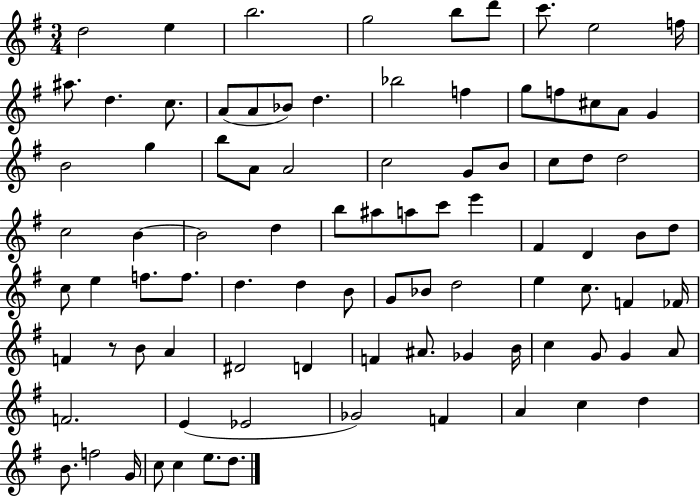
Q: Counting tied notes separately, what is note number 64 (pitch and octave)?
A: A4